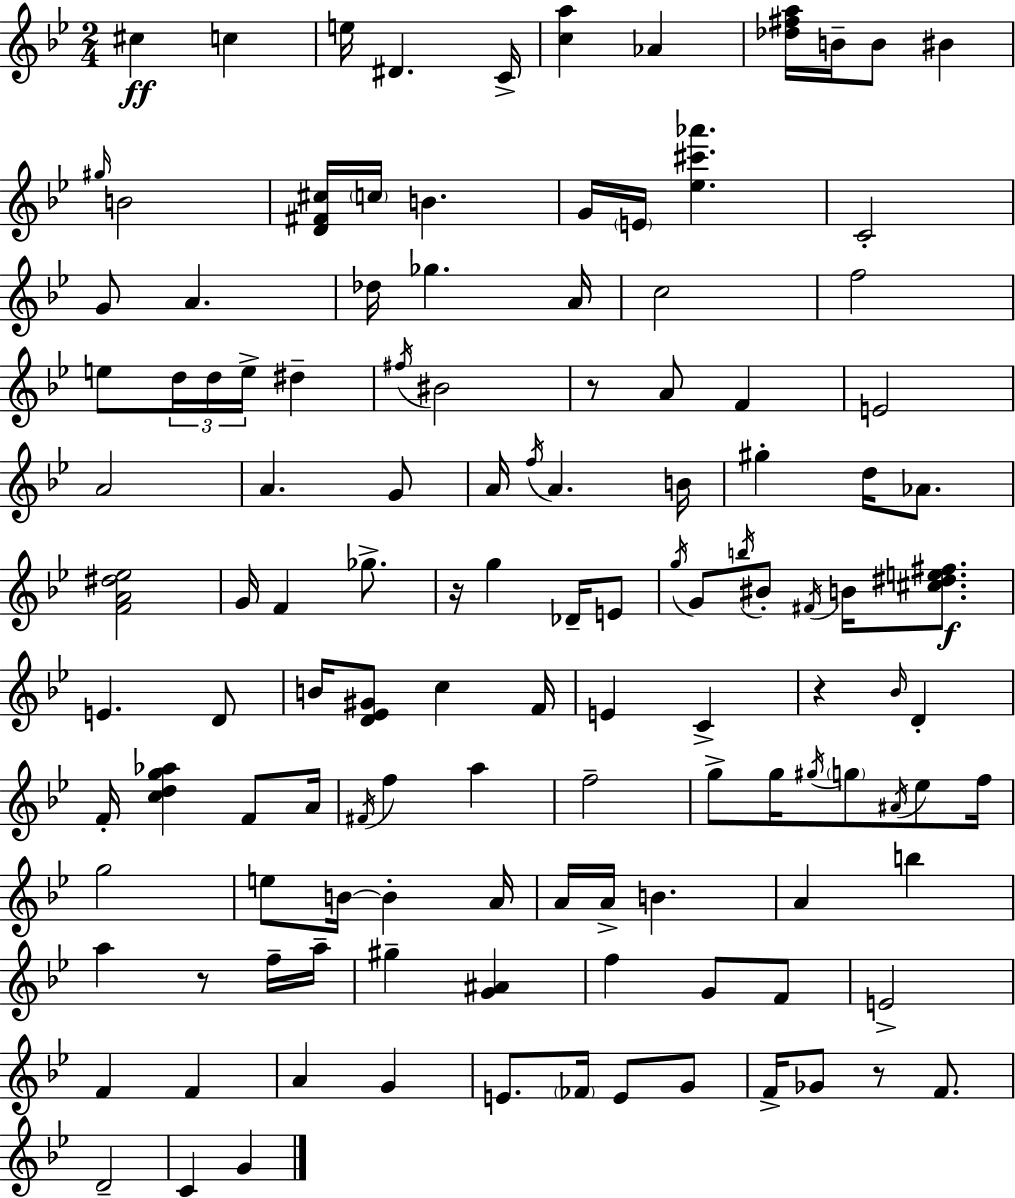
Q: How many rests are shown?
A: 5